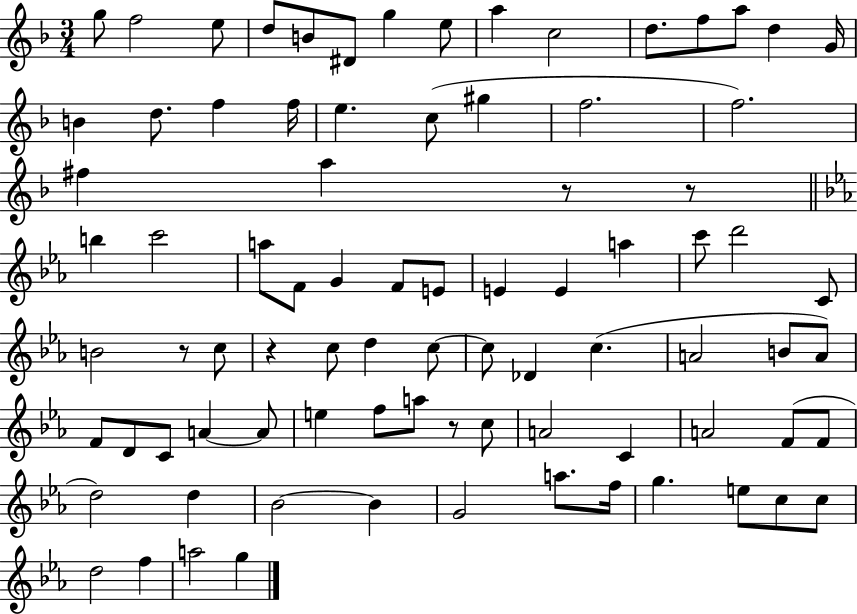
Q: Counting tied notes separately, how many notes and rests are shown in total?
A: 84